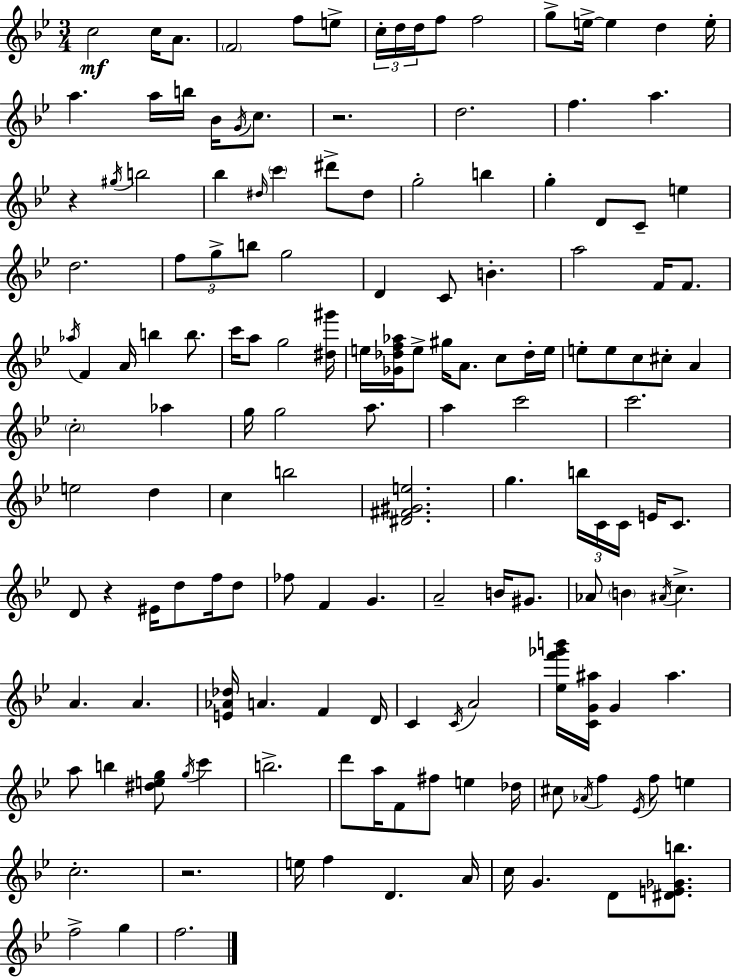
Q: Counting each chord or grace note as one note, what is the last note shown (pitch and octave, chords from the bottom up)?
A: F5